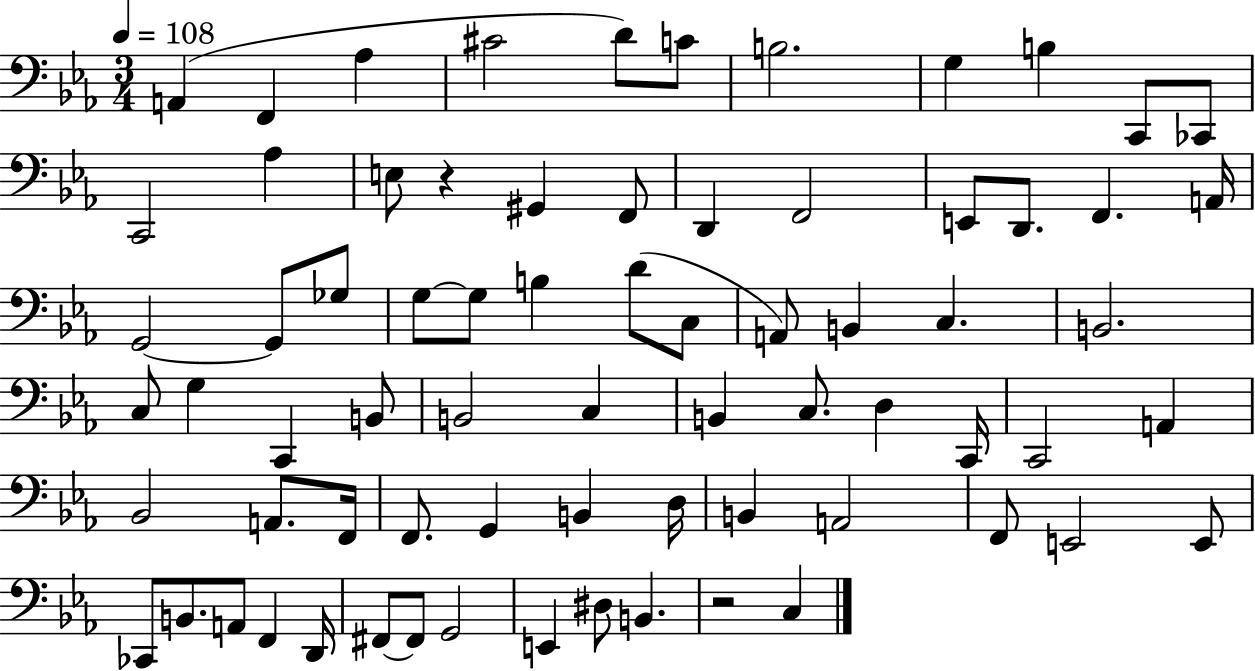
{
  \clef bass
  \numericTimeSignature
  \time 3/4
  \key ees \major
  \tempo 4 = 108
  a,4( f,4 aes4 | cis'2 d'8) c'8 | b2. | g4 b4 c,8 ces,8 | \break c,2 aes4 | e8 r4 gis,4 f,8 | d,4 f,2 | e,8 d,8. f,4. a,16 | \break g,2~ g,8 ges8 | g8~ g8 b4 d'8( c8 | a,8) b,4 c4. | b,2. | \break c8 g4 c,4 b,8 | b,2 c4 | b,4 c8. d4 c,16 | c,2 a,4 | \break bes,2 a,8. f,16 | f,8. g,4 b,4 d16 | b,4 a,2 | f,8 e,2 e,8 | \break ces,8 b,8. a,8 f,4 d,16 | fis,8~ fis,8 g,2 | e,4 dis8 b,4. | r2 c4 | \break \bar "|."
}